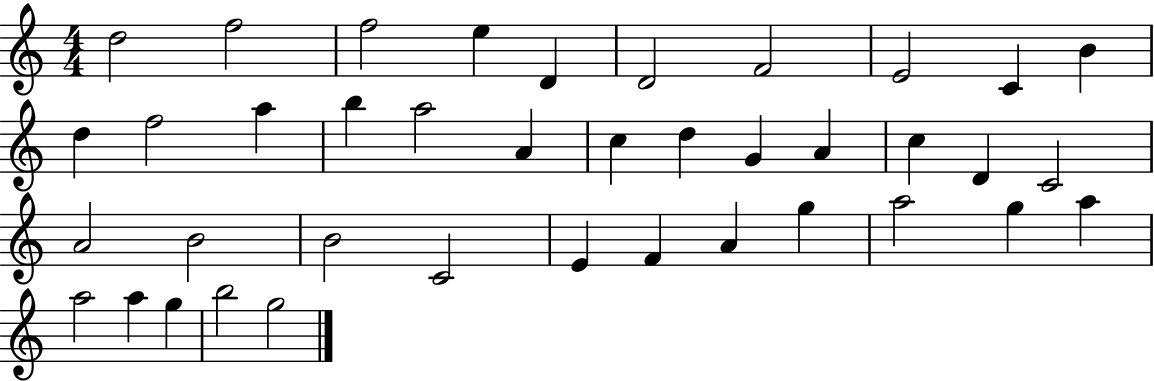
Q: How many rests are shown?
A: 0